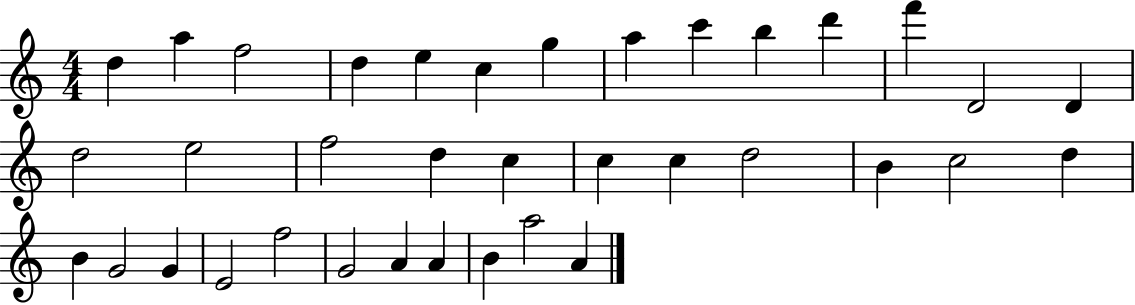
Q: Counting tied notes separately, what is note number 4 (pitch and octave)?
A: D5